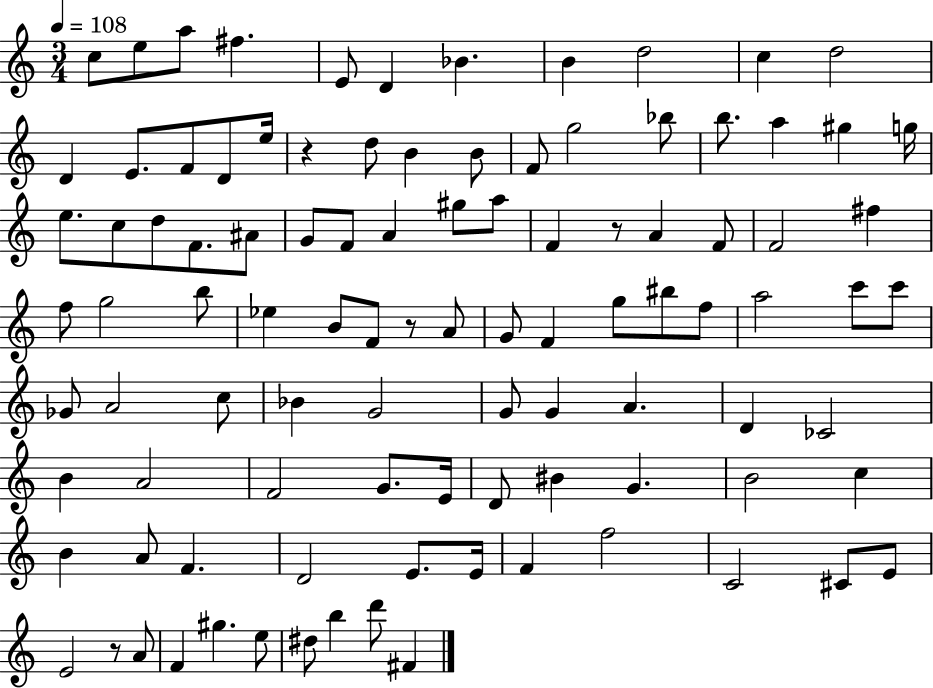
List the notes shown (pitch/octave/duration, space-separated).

C5/e E5/e A5/e F#5/q. E4/e D4/q Bb4/q. B4/q D5/h C5/q D5/h D4/q E4/e. F4/e D4/e E5/s R/q D5/e B4/q B4/e F4/e G5/h Bb5/e B5/e. A5/q G#5/q G5/s E5/e. C5/e D5/e F4/e. A#4/e G4/e F4/e A4/q G#5/e A5/e F4/q R/e A4/q F4/e F4/h F#5/q F5/e G5/h B5/e Eb5/q B4/e F4/e R/e A4/e G4/e F4/q G5/e B#5/e F5/e A5/h C6/e C6/e Gb4/e A4/h C5/e Bb4/q G4/h G4/e G4/q A4/q. D4/q Cb4/h B4/q A4/h F4/h G4/e. E4/s D4/e B#4/q G4/q. B4/h C5/q B4/q A4/e F4/q. D4/h E4/e. E4/s F4/q F5/h C4/h C#4/e E4/e E4/h R/e A4/e F4/q G#5/q. E5/e D#5/e B5/q D6/e F#4/q